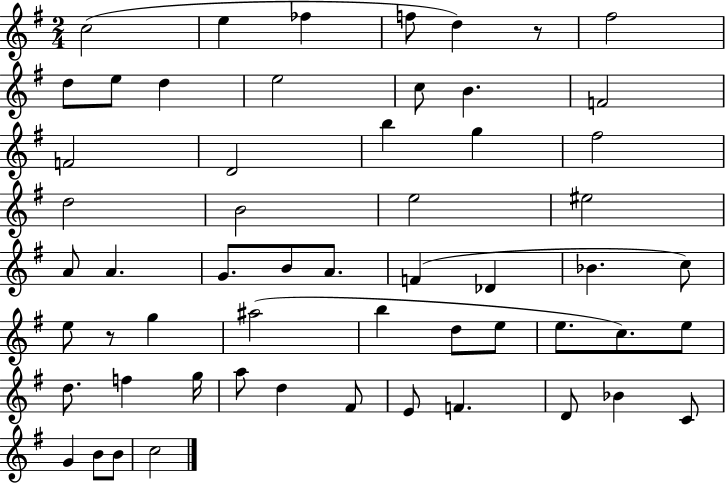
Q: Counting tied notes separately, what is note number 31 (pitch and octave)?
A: C5